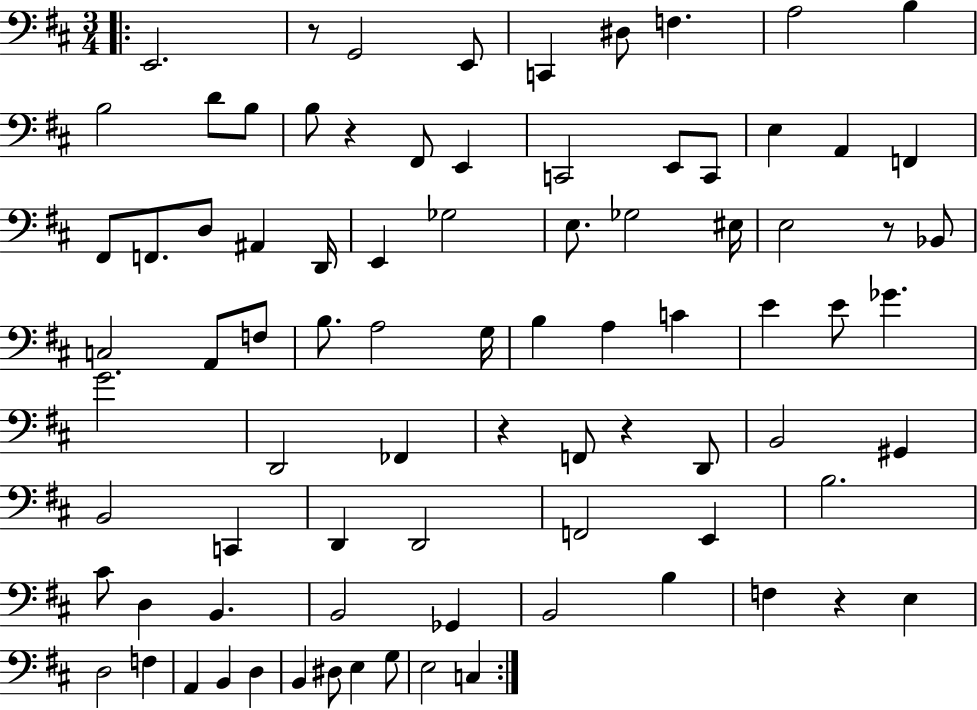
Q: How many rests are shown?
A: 6